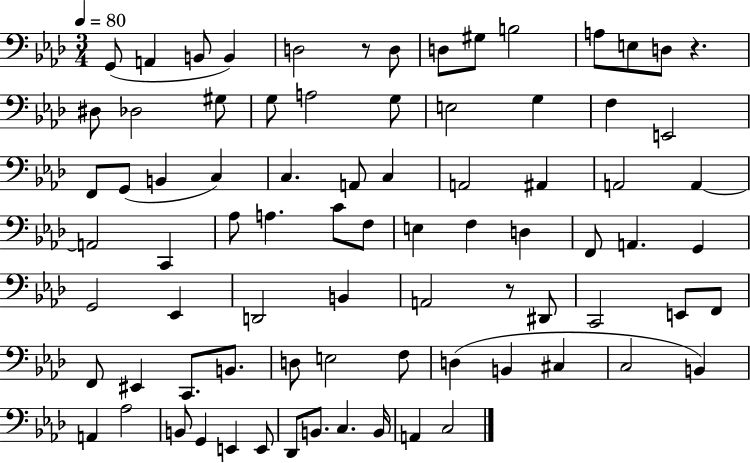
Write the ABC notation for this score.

X:1
T:
M:3/4
L:1/8
Q:1/4=80
K:Ab clef=bass
(G,, =A,,2 =B,, =B,,2) | =D,4 z =D, | =D, ^G, =B,4 | =A, =E, =D, z3 |
^D, _D,4 ^G, | G, =A,4 G, | =E,4 G,2 | F,2 =E,,4 |
F,, (G,, =B,,2 C,2) | C,3 =A,, C,2 | =A,,4 ^A,,2 | =A,,4 =A,,2- |
=A,,4 C,,2 | A, =A,3 C F, | =E,2 F,2 =D,2 | F,, =A,,3 G,,2 |
G,,4 E,,2 | =D,,4 =B,,2 | =A,,4 z ^D,, | C,,4 =E,, F,, |
F,, ^E,,2 C,,3/2 =B,,3/2 | =D, =E,4 F, | (=D,2 =B,,2 ^C,2 | C,4 =B,,2) |
=A,,2 _A,4 | =B,, G,,2 =E,,2 =E,, | D,, =B,,3/2 C,3 =B,,/2 | =A,,2 C,4 |]